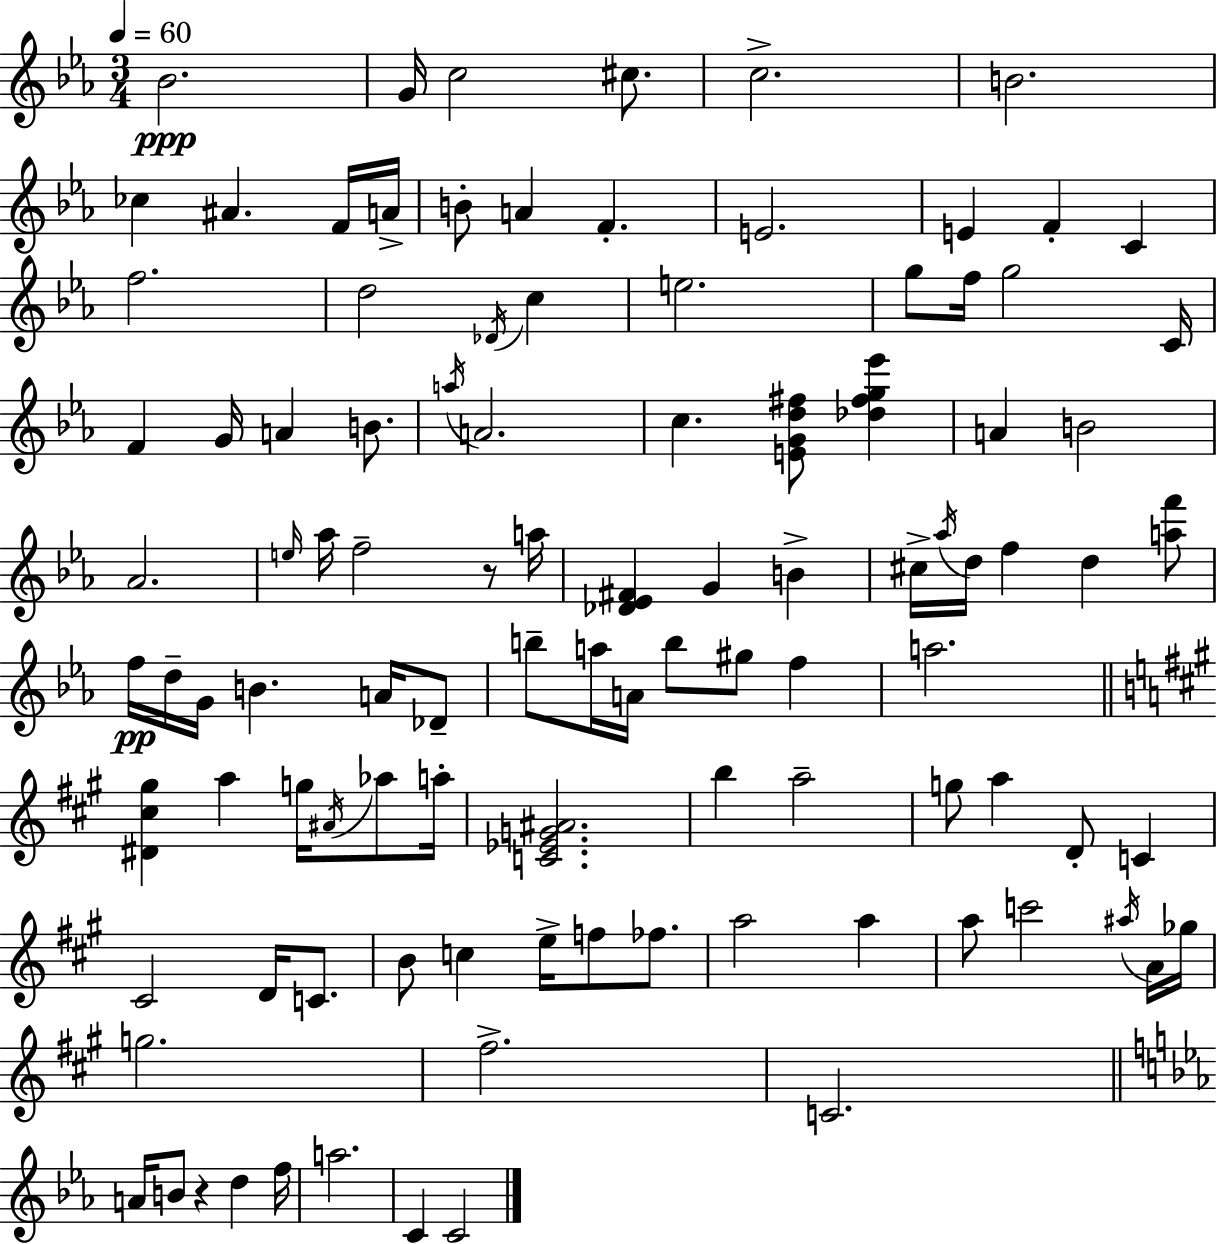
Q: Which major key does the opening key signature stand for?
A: Eb major